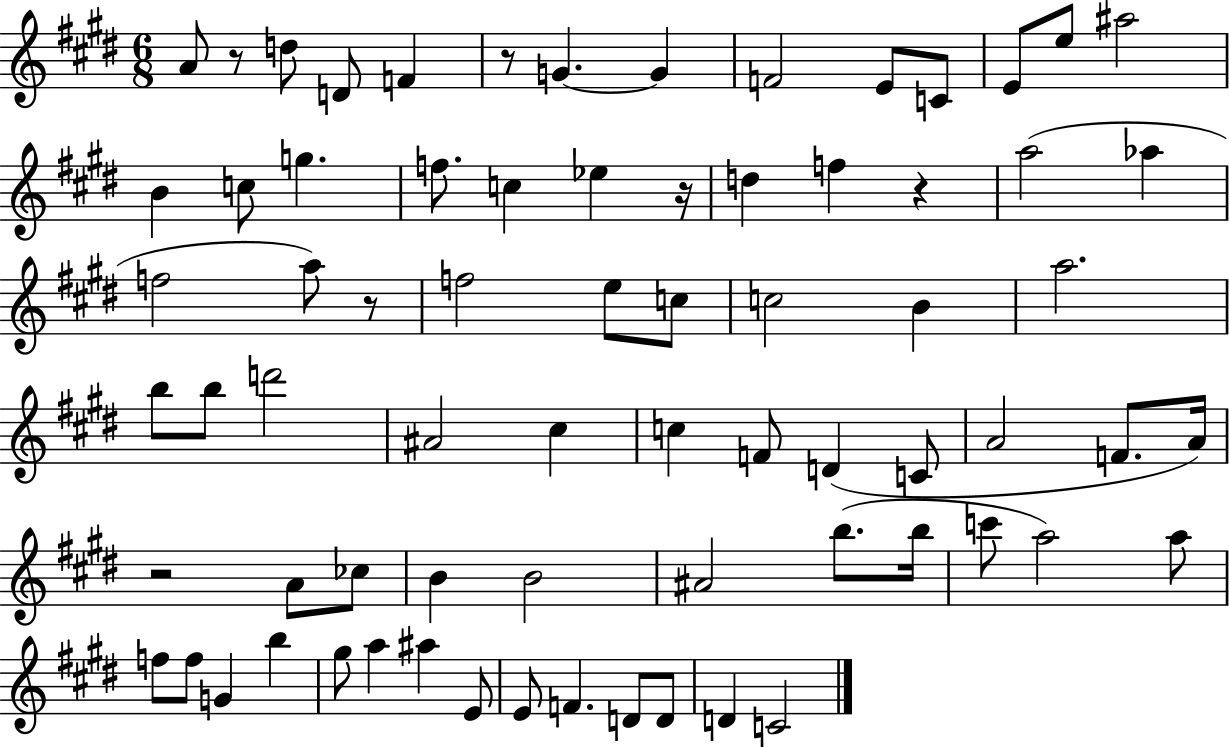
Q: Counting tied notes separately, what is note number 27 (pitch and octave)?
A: C5